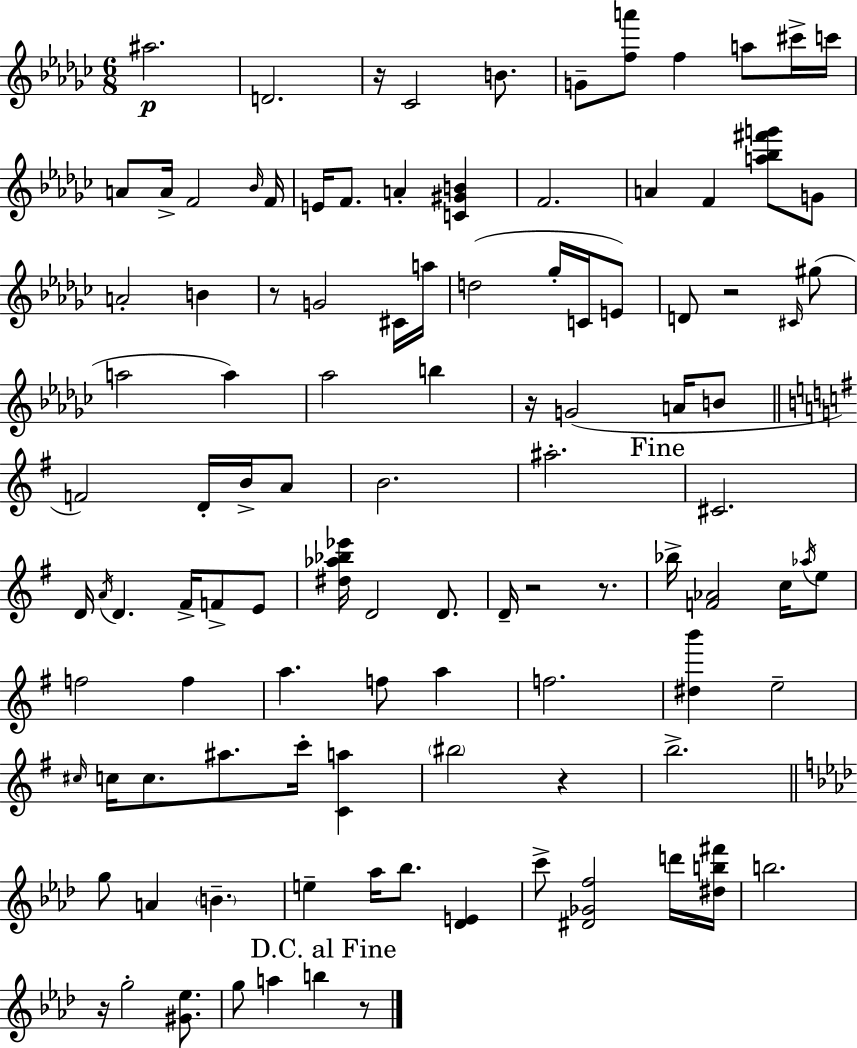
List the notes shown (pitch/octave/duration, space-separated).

A#5/h. D4/h. R/s Cb4/h B4/e. G4/e [F5,A6]/e F5/q A5/e C#6/s C6/s A4/e A4/s F4/h {Bb4/s} F4/s E4/s F4/e. A4/q [C4,G#4,B4]/q F4/h. A4/q F4/q [A5,Bb5,F#6,G6]/e G4/e A4/h B4/q R/e G4/h C#4/s A5/s D5/h Gb5/s C4/s E4/e D4/e R/h {C#4/s} G#5/e A5/h A5/q Ab5/h B5/q R/s G4/h A4/s B4/e F4/h D4/s B4/s A4/e B4/h. A#5/h. C#4/h. D4/s {A4/s} D4/q. F#4/s F4/e E4/e [D#5,Ab5,Bb5,Eb6]/s D4/h D4/e. D4/s R/h R/e. Bb5/s [F4,Ab4]/h C5/s {Ab5/s} E5/e F5/h F5/q A5/q. F5/e A5/q F5/h. [D#5,B6]/q E5/h {C#5/s} C5/s C5/e. A#5/e. C6/s [C4,A5]/q B#5/h R/q B5/h. G5/e A4/q B4/q. E5/q Ab5/s Bb5/e. [Db4,E4]/q C6/e [D#4,Gb4,F5]/h D6/s [D#5,B5,F#6]/s B5/h. R/s G5/h [G#4,Eb5]/e. G5/e A5/q B5/q R/e